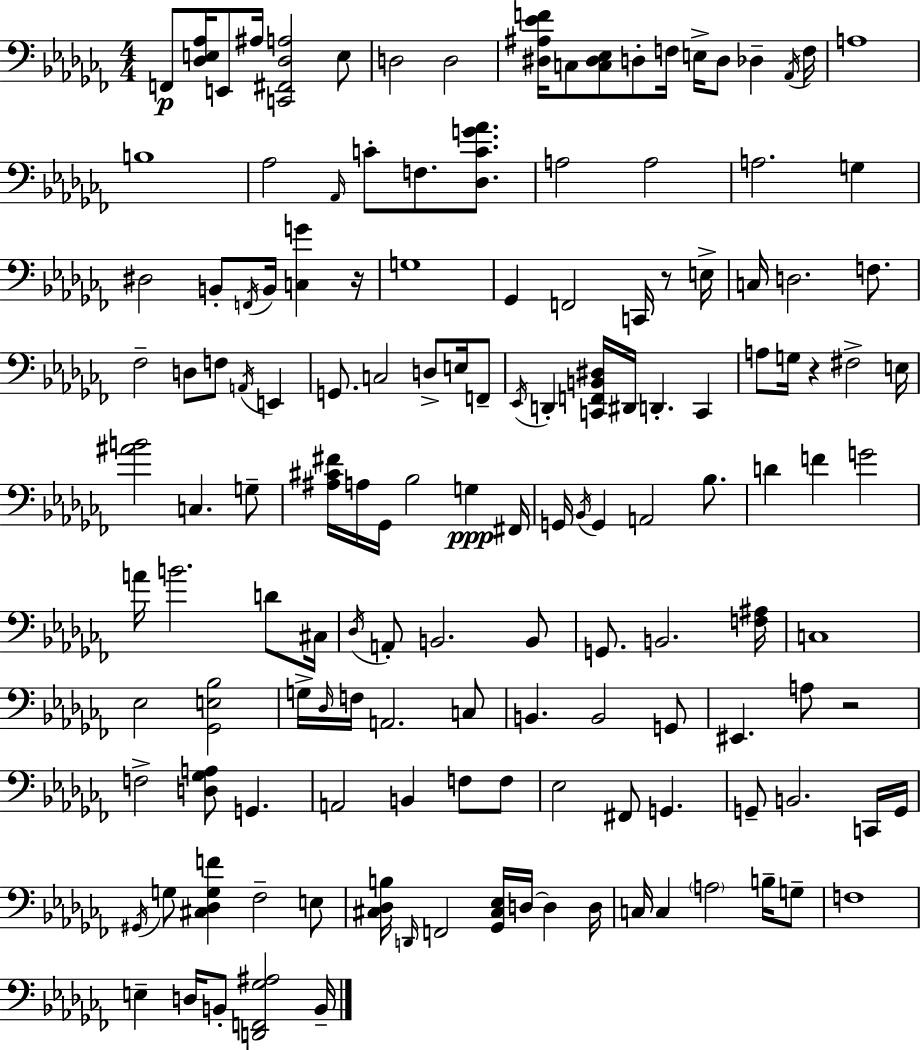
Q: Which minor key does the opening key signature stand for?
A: Ab minor